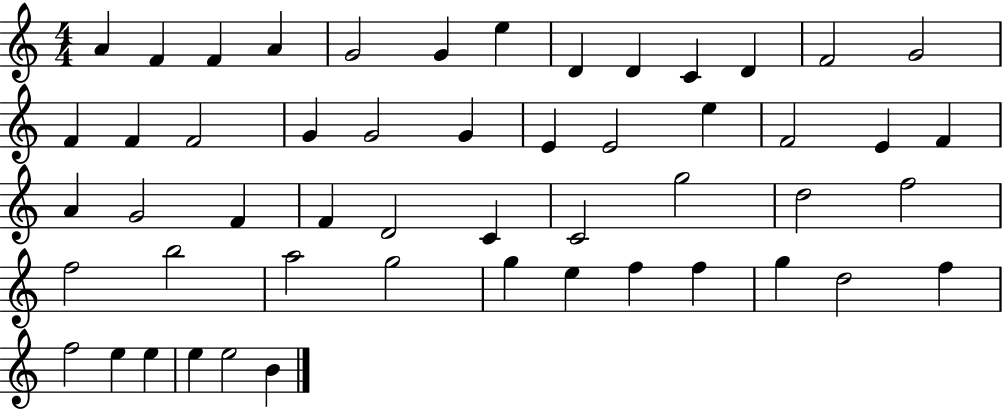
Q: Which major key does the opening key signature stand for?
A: C major